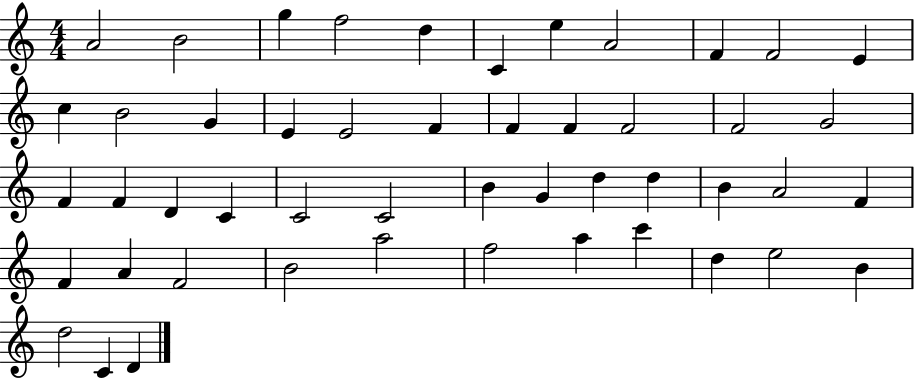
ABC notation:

X:1
T:
M:4/4
L:1/8
K:C
A4 B4 | g2 f4 d2 | C2 e2 A4 | F2 F4 E2 |
c2 B4 G2 | E2 E4 F2 | F2 F2 F4 | F4 G4 |
F2 F2 D2 C2 | C4 C4 | B2 G2 d2 d2 | B2 A4 F2 |
F2 A2 F4 | B4 a4 | f4 a2 c'2 | d2 e4 B2 |
d4 C2 D2 |]